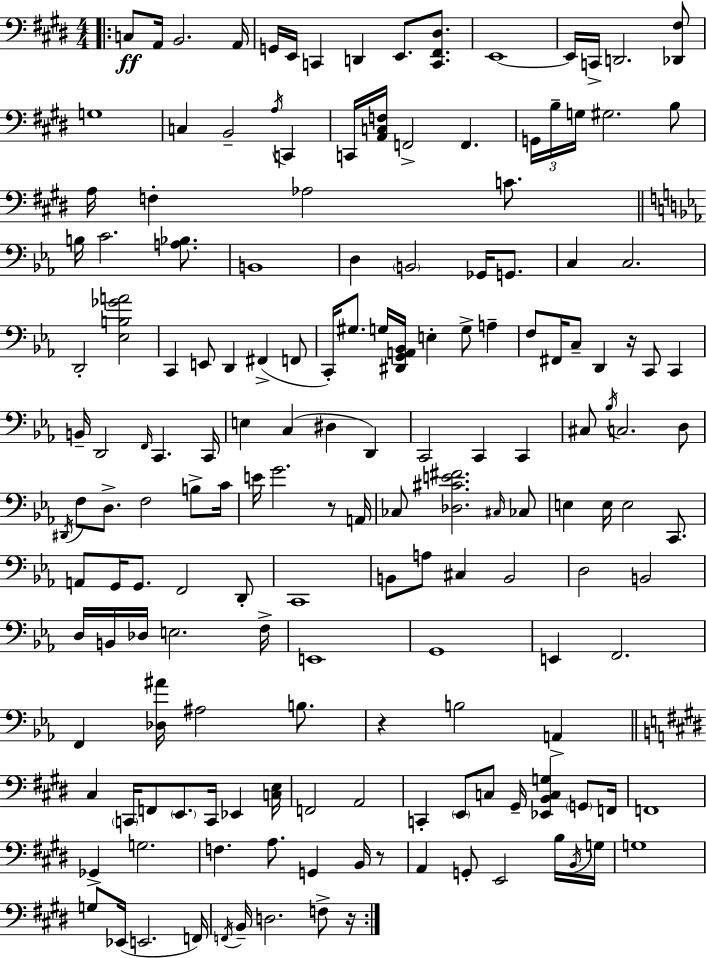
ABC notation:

X:1
T:
M:4/4
L:1/8
K:E clef=bass
|: !ff!=C, A,,/2 B,,6 A,,/2 | =G,,/2 E,,/2 =C,,2 =D,,2 E,,3/2 [=C,,F,,^D,]3/2 | E,,8- | E,,/2 !accent!=C,,/2 =D,,6 [_D,,F,] |
=G,8 | =C,2 !tenuto!B,,4 {/A,/2} =C,,2 | =C,,/2 [A,,=C,=F,]/2 !accent!=F,,4 =F,,3 | (3=G,,/2 !tenuto!B,/2 =G,/2 ^G,6 B, |
A,/2 .=F,2 _A,4 =C3/2 ||
K:Eb clef=bass
=B,/2 C6 [=A,_B,]3/2 | =B,,8 | D,2 =B,,4 _G,,/2 =G,,3/2 | C,2 C,6 |
.D,,4 [E,=B,_G=A]4 | C,,2 =E,, D,,2 (!accent!^F,,2 =F,, | .C,,/2) ^G,3/2 =G,/2 [^D,,=G,,=A,,B,,]/2 .=E,2 !accent!=G, !tenuto!=A,2 | F, ^F,,/2 !tenuto!C, D,,2 z/2 C,, C,,2 |
!tenuto!=B,,/2 D,,4 {F,,/2} C,,3 C,,/2 | =E,2 (C,2 ^D,2 =D,,2) | C,,4 C,,2 C,,2 | ^C, {/B,/2} =C,6 D, |
{/^D,,/2} F, !accent!=D,3/2 F,4 !accent!=B, C/2 | =E/2 G6 z =A,,/2 | _C, [_D,^C=E^F]6 {^C,/2} _C, | =E,2 =E,/2 =E,4 C,,3/2 |
=A,, G,,/2 G,,3/2 F,,4 .D,, | C,,8 | =B,, =A, ^C,2 =B,,4 | D,4 =B,,4 |
D,/2 =B,,/2 _D,/2 =E,6 !accent!F,/2 | =E,,8 | G,,8 | =E,,2 F,,6 |
F,,2 [_D,^A]/2 ^A,4 =B,3/2 | z2 =B,4 !accent!=A,,2 ||
K:E clef=bass
C,2 =C,,/2 =F,, E,,3/2 =C,,/2 _E,,2 [=C,=E,]/2 | =F,,4 A,,4 | .=C,,2 E,, =C, !tenuto!G,,/2 [_E,,B,,=C,=G,]2 =G,, =F,,/2 | =F,,8 |
!accent!_G,,2 =G,6 | =F,3 A,3/2 =G,,2 B,,/2 z | A,,2 .=G,, E,,4 B,/2 {/B,,/2} =G,/2 | =G,8 |
=G, (_E,,/2 =E,,6 =F,,/2) | {/=F,,/2} !tenuto!B,,/2 =D,6 !accent!=F, z/2 :|